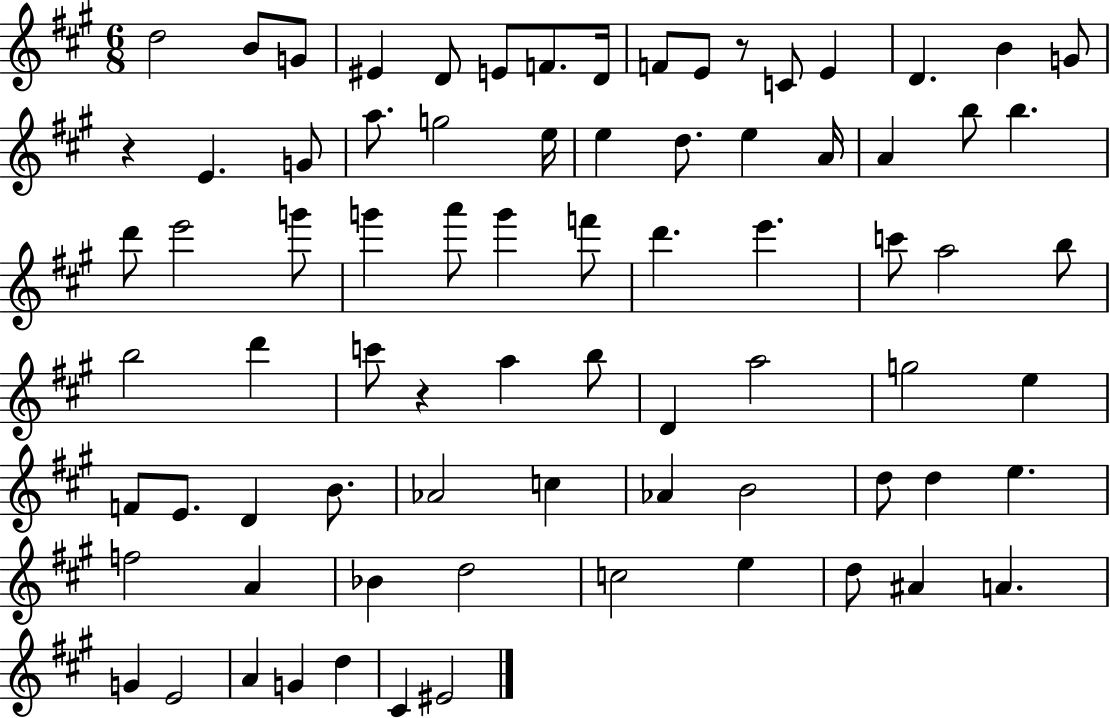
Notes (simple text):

D5/h B4/e G4/e E#4/q D4/e E4/e F4/e. D4/s F4/e E4/e R/e C4/e E4/q D4/q. B4/q G4/e R/q E4/q. G4/e A5/e. G5/h E5/s E5/q D5/e. E5/q A4/s A4/q B5/e B5/q. D6/e E6/h G6/e G6/q A6/e G6/q F6/e D6/q. E6/q. C6/e A5/h B5/e B5/h D6/q C6/e R/q A5/q B5/e D4/q A5/h G5/h E5/q F4/e E4/e. D4/q B4/e. Ab4/h C5/q Ab4/q B4/h D5/e D5/q E5/q. F5/h A4/q Bb4/q D5/h C5/h E5/q D5/e A#4/q A4/q. G4/q E4/h A4/q G4/q D5/q C#4/q E#4/h